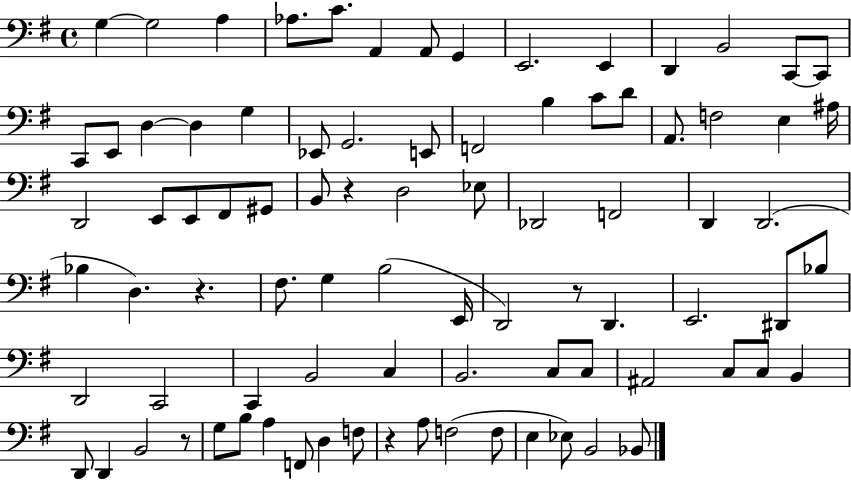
{
  \clef bass
  \time 4/4
  \defaultTimeSignature
  \key g \major
  g4~ g2 a4 | aes8. c'8. a,4 a,8 g,4 | e,2. e,4 | d,4 b,2 c,8~ c,8 | \break c,8 e,8 d4~ d4 g4 | ees,8 g,2. e,8 | f,2 b4 c'8 d'8 | a,8. f2 e4 ais16 | \break d,2 e,8 e,8 fis,8 gis,8 | b,8 r4 d2 ees8 | des,2 f,2 | d,4 d,2.( | \break bes4 d4.) r4. | fis8. g4 b2( e,16 | d,2) r8 d,4. | e,2. dis,8 bes8 | \break d,2 c,2 | c,4 b,2 c4 | b,2. c8 c8 | ais,2 c8 c8 b,4 | \break d,8 d,4 b,2 r8 | g8 b8 a4 f,8 d4 f8 | r4 a8 f2( f8 | e4 ees8) b,2 bes,8 | \break \bar "|."
}